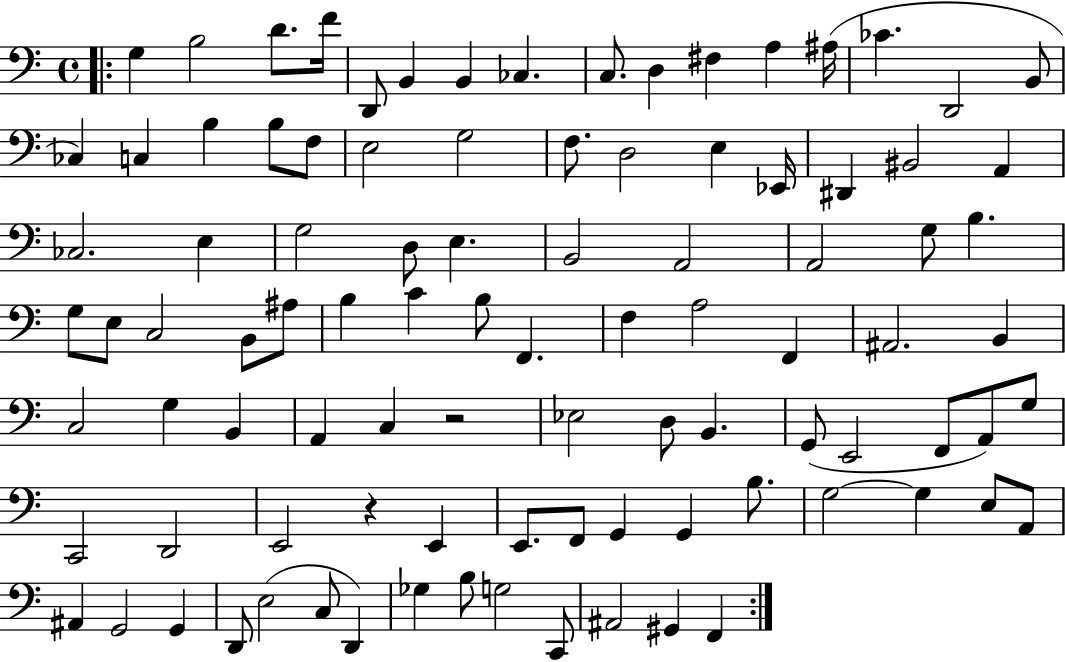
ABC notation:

X:1
T:
M:C
L:1/8
K:C clef=bass
|: G,2 B,4 D3/2 F/2 | D,, B,,2 B,,2 _C,3 | C,3/2 D,2 ^F,2 A,2 (^A,/2 | _C3 D,,4 B,, |
_C,2) =C,2 B,2 B, F, | E,4 G,4 | F,3/2 D,4 E,2 _E,,/2 | ^D,,2 ^B,,4 A,,2 |
_C,6 E,2 | G,4 D, E,3 | B,,4 A,,4 | A,,4 G, B,3 |
G, E, C,4 B,, ^A, | B,2 C2 B, F,,3 | F,2 A,4 F,,2 | ^A,,6 B,,2 |
C,4 G,2 B,,2 | A,,2 C,2 z4 | _E,4 D, B,,3 | (G,, E,,4 F,, A,,) G, |
C,,4 D,,4 | E,,4 z2 E,,2 | E,,3/2 F,, G,,2 G,,2 B,3/2 | G,4- G,2 E, A,, |
^A,,2 G,,4 G,,2 | D,, (E,4 C, D,,2) | _G,2 B, =G,4 C,, | ^A,,4 ^G,,2 F,,2 :|